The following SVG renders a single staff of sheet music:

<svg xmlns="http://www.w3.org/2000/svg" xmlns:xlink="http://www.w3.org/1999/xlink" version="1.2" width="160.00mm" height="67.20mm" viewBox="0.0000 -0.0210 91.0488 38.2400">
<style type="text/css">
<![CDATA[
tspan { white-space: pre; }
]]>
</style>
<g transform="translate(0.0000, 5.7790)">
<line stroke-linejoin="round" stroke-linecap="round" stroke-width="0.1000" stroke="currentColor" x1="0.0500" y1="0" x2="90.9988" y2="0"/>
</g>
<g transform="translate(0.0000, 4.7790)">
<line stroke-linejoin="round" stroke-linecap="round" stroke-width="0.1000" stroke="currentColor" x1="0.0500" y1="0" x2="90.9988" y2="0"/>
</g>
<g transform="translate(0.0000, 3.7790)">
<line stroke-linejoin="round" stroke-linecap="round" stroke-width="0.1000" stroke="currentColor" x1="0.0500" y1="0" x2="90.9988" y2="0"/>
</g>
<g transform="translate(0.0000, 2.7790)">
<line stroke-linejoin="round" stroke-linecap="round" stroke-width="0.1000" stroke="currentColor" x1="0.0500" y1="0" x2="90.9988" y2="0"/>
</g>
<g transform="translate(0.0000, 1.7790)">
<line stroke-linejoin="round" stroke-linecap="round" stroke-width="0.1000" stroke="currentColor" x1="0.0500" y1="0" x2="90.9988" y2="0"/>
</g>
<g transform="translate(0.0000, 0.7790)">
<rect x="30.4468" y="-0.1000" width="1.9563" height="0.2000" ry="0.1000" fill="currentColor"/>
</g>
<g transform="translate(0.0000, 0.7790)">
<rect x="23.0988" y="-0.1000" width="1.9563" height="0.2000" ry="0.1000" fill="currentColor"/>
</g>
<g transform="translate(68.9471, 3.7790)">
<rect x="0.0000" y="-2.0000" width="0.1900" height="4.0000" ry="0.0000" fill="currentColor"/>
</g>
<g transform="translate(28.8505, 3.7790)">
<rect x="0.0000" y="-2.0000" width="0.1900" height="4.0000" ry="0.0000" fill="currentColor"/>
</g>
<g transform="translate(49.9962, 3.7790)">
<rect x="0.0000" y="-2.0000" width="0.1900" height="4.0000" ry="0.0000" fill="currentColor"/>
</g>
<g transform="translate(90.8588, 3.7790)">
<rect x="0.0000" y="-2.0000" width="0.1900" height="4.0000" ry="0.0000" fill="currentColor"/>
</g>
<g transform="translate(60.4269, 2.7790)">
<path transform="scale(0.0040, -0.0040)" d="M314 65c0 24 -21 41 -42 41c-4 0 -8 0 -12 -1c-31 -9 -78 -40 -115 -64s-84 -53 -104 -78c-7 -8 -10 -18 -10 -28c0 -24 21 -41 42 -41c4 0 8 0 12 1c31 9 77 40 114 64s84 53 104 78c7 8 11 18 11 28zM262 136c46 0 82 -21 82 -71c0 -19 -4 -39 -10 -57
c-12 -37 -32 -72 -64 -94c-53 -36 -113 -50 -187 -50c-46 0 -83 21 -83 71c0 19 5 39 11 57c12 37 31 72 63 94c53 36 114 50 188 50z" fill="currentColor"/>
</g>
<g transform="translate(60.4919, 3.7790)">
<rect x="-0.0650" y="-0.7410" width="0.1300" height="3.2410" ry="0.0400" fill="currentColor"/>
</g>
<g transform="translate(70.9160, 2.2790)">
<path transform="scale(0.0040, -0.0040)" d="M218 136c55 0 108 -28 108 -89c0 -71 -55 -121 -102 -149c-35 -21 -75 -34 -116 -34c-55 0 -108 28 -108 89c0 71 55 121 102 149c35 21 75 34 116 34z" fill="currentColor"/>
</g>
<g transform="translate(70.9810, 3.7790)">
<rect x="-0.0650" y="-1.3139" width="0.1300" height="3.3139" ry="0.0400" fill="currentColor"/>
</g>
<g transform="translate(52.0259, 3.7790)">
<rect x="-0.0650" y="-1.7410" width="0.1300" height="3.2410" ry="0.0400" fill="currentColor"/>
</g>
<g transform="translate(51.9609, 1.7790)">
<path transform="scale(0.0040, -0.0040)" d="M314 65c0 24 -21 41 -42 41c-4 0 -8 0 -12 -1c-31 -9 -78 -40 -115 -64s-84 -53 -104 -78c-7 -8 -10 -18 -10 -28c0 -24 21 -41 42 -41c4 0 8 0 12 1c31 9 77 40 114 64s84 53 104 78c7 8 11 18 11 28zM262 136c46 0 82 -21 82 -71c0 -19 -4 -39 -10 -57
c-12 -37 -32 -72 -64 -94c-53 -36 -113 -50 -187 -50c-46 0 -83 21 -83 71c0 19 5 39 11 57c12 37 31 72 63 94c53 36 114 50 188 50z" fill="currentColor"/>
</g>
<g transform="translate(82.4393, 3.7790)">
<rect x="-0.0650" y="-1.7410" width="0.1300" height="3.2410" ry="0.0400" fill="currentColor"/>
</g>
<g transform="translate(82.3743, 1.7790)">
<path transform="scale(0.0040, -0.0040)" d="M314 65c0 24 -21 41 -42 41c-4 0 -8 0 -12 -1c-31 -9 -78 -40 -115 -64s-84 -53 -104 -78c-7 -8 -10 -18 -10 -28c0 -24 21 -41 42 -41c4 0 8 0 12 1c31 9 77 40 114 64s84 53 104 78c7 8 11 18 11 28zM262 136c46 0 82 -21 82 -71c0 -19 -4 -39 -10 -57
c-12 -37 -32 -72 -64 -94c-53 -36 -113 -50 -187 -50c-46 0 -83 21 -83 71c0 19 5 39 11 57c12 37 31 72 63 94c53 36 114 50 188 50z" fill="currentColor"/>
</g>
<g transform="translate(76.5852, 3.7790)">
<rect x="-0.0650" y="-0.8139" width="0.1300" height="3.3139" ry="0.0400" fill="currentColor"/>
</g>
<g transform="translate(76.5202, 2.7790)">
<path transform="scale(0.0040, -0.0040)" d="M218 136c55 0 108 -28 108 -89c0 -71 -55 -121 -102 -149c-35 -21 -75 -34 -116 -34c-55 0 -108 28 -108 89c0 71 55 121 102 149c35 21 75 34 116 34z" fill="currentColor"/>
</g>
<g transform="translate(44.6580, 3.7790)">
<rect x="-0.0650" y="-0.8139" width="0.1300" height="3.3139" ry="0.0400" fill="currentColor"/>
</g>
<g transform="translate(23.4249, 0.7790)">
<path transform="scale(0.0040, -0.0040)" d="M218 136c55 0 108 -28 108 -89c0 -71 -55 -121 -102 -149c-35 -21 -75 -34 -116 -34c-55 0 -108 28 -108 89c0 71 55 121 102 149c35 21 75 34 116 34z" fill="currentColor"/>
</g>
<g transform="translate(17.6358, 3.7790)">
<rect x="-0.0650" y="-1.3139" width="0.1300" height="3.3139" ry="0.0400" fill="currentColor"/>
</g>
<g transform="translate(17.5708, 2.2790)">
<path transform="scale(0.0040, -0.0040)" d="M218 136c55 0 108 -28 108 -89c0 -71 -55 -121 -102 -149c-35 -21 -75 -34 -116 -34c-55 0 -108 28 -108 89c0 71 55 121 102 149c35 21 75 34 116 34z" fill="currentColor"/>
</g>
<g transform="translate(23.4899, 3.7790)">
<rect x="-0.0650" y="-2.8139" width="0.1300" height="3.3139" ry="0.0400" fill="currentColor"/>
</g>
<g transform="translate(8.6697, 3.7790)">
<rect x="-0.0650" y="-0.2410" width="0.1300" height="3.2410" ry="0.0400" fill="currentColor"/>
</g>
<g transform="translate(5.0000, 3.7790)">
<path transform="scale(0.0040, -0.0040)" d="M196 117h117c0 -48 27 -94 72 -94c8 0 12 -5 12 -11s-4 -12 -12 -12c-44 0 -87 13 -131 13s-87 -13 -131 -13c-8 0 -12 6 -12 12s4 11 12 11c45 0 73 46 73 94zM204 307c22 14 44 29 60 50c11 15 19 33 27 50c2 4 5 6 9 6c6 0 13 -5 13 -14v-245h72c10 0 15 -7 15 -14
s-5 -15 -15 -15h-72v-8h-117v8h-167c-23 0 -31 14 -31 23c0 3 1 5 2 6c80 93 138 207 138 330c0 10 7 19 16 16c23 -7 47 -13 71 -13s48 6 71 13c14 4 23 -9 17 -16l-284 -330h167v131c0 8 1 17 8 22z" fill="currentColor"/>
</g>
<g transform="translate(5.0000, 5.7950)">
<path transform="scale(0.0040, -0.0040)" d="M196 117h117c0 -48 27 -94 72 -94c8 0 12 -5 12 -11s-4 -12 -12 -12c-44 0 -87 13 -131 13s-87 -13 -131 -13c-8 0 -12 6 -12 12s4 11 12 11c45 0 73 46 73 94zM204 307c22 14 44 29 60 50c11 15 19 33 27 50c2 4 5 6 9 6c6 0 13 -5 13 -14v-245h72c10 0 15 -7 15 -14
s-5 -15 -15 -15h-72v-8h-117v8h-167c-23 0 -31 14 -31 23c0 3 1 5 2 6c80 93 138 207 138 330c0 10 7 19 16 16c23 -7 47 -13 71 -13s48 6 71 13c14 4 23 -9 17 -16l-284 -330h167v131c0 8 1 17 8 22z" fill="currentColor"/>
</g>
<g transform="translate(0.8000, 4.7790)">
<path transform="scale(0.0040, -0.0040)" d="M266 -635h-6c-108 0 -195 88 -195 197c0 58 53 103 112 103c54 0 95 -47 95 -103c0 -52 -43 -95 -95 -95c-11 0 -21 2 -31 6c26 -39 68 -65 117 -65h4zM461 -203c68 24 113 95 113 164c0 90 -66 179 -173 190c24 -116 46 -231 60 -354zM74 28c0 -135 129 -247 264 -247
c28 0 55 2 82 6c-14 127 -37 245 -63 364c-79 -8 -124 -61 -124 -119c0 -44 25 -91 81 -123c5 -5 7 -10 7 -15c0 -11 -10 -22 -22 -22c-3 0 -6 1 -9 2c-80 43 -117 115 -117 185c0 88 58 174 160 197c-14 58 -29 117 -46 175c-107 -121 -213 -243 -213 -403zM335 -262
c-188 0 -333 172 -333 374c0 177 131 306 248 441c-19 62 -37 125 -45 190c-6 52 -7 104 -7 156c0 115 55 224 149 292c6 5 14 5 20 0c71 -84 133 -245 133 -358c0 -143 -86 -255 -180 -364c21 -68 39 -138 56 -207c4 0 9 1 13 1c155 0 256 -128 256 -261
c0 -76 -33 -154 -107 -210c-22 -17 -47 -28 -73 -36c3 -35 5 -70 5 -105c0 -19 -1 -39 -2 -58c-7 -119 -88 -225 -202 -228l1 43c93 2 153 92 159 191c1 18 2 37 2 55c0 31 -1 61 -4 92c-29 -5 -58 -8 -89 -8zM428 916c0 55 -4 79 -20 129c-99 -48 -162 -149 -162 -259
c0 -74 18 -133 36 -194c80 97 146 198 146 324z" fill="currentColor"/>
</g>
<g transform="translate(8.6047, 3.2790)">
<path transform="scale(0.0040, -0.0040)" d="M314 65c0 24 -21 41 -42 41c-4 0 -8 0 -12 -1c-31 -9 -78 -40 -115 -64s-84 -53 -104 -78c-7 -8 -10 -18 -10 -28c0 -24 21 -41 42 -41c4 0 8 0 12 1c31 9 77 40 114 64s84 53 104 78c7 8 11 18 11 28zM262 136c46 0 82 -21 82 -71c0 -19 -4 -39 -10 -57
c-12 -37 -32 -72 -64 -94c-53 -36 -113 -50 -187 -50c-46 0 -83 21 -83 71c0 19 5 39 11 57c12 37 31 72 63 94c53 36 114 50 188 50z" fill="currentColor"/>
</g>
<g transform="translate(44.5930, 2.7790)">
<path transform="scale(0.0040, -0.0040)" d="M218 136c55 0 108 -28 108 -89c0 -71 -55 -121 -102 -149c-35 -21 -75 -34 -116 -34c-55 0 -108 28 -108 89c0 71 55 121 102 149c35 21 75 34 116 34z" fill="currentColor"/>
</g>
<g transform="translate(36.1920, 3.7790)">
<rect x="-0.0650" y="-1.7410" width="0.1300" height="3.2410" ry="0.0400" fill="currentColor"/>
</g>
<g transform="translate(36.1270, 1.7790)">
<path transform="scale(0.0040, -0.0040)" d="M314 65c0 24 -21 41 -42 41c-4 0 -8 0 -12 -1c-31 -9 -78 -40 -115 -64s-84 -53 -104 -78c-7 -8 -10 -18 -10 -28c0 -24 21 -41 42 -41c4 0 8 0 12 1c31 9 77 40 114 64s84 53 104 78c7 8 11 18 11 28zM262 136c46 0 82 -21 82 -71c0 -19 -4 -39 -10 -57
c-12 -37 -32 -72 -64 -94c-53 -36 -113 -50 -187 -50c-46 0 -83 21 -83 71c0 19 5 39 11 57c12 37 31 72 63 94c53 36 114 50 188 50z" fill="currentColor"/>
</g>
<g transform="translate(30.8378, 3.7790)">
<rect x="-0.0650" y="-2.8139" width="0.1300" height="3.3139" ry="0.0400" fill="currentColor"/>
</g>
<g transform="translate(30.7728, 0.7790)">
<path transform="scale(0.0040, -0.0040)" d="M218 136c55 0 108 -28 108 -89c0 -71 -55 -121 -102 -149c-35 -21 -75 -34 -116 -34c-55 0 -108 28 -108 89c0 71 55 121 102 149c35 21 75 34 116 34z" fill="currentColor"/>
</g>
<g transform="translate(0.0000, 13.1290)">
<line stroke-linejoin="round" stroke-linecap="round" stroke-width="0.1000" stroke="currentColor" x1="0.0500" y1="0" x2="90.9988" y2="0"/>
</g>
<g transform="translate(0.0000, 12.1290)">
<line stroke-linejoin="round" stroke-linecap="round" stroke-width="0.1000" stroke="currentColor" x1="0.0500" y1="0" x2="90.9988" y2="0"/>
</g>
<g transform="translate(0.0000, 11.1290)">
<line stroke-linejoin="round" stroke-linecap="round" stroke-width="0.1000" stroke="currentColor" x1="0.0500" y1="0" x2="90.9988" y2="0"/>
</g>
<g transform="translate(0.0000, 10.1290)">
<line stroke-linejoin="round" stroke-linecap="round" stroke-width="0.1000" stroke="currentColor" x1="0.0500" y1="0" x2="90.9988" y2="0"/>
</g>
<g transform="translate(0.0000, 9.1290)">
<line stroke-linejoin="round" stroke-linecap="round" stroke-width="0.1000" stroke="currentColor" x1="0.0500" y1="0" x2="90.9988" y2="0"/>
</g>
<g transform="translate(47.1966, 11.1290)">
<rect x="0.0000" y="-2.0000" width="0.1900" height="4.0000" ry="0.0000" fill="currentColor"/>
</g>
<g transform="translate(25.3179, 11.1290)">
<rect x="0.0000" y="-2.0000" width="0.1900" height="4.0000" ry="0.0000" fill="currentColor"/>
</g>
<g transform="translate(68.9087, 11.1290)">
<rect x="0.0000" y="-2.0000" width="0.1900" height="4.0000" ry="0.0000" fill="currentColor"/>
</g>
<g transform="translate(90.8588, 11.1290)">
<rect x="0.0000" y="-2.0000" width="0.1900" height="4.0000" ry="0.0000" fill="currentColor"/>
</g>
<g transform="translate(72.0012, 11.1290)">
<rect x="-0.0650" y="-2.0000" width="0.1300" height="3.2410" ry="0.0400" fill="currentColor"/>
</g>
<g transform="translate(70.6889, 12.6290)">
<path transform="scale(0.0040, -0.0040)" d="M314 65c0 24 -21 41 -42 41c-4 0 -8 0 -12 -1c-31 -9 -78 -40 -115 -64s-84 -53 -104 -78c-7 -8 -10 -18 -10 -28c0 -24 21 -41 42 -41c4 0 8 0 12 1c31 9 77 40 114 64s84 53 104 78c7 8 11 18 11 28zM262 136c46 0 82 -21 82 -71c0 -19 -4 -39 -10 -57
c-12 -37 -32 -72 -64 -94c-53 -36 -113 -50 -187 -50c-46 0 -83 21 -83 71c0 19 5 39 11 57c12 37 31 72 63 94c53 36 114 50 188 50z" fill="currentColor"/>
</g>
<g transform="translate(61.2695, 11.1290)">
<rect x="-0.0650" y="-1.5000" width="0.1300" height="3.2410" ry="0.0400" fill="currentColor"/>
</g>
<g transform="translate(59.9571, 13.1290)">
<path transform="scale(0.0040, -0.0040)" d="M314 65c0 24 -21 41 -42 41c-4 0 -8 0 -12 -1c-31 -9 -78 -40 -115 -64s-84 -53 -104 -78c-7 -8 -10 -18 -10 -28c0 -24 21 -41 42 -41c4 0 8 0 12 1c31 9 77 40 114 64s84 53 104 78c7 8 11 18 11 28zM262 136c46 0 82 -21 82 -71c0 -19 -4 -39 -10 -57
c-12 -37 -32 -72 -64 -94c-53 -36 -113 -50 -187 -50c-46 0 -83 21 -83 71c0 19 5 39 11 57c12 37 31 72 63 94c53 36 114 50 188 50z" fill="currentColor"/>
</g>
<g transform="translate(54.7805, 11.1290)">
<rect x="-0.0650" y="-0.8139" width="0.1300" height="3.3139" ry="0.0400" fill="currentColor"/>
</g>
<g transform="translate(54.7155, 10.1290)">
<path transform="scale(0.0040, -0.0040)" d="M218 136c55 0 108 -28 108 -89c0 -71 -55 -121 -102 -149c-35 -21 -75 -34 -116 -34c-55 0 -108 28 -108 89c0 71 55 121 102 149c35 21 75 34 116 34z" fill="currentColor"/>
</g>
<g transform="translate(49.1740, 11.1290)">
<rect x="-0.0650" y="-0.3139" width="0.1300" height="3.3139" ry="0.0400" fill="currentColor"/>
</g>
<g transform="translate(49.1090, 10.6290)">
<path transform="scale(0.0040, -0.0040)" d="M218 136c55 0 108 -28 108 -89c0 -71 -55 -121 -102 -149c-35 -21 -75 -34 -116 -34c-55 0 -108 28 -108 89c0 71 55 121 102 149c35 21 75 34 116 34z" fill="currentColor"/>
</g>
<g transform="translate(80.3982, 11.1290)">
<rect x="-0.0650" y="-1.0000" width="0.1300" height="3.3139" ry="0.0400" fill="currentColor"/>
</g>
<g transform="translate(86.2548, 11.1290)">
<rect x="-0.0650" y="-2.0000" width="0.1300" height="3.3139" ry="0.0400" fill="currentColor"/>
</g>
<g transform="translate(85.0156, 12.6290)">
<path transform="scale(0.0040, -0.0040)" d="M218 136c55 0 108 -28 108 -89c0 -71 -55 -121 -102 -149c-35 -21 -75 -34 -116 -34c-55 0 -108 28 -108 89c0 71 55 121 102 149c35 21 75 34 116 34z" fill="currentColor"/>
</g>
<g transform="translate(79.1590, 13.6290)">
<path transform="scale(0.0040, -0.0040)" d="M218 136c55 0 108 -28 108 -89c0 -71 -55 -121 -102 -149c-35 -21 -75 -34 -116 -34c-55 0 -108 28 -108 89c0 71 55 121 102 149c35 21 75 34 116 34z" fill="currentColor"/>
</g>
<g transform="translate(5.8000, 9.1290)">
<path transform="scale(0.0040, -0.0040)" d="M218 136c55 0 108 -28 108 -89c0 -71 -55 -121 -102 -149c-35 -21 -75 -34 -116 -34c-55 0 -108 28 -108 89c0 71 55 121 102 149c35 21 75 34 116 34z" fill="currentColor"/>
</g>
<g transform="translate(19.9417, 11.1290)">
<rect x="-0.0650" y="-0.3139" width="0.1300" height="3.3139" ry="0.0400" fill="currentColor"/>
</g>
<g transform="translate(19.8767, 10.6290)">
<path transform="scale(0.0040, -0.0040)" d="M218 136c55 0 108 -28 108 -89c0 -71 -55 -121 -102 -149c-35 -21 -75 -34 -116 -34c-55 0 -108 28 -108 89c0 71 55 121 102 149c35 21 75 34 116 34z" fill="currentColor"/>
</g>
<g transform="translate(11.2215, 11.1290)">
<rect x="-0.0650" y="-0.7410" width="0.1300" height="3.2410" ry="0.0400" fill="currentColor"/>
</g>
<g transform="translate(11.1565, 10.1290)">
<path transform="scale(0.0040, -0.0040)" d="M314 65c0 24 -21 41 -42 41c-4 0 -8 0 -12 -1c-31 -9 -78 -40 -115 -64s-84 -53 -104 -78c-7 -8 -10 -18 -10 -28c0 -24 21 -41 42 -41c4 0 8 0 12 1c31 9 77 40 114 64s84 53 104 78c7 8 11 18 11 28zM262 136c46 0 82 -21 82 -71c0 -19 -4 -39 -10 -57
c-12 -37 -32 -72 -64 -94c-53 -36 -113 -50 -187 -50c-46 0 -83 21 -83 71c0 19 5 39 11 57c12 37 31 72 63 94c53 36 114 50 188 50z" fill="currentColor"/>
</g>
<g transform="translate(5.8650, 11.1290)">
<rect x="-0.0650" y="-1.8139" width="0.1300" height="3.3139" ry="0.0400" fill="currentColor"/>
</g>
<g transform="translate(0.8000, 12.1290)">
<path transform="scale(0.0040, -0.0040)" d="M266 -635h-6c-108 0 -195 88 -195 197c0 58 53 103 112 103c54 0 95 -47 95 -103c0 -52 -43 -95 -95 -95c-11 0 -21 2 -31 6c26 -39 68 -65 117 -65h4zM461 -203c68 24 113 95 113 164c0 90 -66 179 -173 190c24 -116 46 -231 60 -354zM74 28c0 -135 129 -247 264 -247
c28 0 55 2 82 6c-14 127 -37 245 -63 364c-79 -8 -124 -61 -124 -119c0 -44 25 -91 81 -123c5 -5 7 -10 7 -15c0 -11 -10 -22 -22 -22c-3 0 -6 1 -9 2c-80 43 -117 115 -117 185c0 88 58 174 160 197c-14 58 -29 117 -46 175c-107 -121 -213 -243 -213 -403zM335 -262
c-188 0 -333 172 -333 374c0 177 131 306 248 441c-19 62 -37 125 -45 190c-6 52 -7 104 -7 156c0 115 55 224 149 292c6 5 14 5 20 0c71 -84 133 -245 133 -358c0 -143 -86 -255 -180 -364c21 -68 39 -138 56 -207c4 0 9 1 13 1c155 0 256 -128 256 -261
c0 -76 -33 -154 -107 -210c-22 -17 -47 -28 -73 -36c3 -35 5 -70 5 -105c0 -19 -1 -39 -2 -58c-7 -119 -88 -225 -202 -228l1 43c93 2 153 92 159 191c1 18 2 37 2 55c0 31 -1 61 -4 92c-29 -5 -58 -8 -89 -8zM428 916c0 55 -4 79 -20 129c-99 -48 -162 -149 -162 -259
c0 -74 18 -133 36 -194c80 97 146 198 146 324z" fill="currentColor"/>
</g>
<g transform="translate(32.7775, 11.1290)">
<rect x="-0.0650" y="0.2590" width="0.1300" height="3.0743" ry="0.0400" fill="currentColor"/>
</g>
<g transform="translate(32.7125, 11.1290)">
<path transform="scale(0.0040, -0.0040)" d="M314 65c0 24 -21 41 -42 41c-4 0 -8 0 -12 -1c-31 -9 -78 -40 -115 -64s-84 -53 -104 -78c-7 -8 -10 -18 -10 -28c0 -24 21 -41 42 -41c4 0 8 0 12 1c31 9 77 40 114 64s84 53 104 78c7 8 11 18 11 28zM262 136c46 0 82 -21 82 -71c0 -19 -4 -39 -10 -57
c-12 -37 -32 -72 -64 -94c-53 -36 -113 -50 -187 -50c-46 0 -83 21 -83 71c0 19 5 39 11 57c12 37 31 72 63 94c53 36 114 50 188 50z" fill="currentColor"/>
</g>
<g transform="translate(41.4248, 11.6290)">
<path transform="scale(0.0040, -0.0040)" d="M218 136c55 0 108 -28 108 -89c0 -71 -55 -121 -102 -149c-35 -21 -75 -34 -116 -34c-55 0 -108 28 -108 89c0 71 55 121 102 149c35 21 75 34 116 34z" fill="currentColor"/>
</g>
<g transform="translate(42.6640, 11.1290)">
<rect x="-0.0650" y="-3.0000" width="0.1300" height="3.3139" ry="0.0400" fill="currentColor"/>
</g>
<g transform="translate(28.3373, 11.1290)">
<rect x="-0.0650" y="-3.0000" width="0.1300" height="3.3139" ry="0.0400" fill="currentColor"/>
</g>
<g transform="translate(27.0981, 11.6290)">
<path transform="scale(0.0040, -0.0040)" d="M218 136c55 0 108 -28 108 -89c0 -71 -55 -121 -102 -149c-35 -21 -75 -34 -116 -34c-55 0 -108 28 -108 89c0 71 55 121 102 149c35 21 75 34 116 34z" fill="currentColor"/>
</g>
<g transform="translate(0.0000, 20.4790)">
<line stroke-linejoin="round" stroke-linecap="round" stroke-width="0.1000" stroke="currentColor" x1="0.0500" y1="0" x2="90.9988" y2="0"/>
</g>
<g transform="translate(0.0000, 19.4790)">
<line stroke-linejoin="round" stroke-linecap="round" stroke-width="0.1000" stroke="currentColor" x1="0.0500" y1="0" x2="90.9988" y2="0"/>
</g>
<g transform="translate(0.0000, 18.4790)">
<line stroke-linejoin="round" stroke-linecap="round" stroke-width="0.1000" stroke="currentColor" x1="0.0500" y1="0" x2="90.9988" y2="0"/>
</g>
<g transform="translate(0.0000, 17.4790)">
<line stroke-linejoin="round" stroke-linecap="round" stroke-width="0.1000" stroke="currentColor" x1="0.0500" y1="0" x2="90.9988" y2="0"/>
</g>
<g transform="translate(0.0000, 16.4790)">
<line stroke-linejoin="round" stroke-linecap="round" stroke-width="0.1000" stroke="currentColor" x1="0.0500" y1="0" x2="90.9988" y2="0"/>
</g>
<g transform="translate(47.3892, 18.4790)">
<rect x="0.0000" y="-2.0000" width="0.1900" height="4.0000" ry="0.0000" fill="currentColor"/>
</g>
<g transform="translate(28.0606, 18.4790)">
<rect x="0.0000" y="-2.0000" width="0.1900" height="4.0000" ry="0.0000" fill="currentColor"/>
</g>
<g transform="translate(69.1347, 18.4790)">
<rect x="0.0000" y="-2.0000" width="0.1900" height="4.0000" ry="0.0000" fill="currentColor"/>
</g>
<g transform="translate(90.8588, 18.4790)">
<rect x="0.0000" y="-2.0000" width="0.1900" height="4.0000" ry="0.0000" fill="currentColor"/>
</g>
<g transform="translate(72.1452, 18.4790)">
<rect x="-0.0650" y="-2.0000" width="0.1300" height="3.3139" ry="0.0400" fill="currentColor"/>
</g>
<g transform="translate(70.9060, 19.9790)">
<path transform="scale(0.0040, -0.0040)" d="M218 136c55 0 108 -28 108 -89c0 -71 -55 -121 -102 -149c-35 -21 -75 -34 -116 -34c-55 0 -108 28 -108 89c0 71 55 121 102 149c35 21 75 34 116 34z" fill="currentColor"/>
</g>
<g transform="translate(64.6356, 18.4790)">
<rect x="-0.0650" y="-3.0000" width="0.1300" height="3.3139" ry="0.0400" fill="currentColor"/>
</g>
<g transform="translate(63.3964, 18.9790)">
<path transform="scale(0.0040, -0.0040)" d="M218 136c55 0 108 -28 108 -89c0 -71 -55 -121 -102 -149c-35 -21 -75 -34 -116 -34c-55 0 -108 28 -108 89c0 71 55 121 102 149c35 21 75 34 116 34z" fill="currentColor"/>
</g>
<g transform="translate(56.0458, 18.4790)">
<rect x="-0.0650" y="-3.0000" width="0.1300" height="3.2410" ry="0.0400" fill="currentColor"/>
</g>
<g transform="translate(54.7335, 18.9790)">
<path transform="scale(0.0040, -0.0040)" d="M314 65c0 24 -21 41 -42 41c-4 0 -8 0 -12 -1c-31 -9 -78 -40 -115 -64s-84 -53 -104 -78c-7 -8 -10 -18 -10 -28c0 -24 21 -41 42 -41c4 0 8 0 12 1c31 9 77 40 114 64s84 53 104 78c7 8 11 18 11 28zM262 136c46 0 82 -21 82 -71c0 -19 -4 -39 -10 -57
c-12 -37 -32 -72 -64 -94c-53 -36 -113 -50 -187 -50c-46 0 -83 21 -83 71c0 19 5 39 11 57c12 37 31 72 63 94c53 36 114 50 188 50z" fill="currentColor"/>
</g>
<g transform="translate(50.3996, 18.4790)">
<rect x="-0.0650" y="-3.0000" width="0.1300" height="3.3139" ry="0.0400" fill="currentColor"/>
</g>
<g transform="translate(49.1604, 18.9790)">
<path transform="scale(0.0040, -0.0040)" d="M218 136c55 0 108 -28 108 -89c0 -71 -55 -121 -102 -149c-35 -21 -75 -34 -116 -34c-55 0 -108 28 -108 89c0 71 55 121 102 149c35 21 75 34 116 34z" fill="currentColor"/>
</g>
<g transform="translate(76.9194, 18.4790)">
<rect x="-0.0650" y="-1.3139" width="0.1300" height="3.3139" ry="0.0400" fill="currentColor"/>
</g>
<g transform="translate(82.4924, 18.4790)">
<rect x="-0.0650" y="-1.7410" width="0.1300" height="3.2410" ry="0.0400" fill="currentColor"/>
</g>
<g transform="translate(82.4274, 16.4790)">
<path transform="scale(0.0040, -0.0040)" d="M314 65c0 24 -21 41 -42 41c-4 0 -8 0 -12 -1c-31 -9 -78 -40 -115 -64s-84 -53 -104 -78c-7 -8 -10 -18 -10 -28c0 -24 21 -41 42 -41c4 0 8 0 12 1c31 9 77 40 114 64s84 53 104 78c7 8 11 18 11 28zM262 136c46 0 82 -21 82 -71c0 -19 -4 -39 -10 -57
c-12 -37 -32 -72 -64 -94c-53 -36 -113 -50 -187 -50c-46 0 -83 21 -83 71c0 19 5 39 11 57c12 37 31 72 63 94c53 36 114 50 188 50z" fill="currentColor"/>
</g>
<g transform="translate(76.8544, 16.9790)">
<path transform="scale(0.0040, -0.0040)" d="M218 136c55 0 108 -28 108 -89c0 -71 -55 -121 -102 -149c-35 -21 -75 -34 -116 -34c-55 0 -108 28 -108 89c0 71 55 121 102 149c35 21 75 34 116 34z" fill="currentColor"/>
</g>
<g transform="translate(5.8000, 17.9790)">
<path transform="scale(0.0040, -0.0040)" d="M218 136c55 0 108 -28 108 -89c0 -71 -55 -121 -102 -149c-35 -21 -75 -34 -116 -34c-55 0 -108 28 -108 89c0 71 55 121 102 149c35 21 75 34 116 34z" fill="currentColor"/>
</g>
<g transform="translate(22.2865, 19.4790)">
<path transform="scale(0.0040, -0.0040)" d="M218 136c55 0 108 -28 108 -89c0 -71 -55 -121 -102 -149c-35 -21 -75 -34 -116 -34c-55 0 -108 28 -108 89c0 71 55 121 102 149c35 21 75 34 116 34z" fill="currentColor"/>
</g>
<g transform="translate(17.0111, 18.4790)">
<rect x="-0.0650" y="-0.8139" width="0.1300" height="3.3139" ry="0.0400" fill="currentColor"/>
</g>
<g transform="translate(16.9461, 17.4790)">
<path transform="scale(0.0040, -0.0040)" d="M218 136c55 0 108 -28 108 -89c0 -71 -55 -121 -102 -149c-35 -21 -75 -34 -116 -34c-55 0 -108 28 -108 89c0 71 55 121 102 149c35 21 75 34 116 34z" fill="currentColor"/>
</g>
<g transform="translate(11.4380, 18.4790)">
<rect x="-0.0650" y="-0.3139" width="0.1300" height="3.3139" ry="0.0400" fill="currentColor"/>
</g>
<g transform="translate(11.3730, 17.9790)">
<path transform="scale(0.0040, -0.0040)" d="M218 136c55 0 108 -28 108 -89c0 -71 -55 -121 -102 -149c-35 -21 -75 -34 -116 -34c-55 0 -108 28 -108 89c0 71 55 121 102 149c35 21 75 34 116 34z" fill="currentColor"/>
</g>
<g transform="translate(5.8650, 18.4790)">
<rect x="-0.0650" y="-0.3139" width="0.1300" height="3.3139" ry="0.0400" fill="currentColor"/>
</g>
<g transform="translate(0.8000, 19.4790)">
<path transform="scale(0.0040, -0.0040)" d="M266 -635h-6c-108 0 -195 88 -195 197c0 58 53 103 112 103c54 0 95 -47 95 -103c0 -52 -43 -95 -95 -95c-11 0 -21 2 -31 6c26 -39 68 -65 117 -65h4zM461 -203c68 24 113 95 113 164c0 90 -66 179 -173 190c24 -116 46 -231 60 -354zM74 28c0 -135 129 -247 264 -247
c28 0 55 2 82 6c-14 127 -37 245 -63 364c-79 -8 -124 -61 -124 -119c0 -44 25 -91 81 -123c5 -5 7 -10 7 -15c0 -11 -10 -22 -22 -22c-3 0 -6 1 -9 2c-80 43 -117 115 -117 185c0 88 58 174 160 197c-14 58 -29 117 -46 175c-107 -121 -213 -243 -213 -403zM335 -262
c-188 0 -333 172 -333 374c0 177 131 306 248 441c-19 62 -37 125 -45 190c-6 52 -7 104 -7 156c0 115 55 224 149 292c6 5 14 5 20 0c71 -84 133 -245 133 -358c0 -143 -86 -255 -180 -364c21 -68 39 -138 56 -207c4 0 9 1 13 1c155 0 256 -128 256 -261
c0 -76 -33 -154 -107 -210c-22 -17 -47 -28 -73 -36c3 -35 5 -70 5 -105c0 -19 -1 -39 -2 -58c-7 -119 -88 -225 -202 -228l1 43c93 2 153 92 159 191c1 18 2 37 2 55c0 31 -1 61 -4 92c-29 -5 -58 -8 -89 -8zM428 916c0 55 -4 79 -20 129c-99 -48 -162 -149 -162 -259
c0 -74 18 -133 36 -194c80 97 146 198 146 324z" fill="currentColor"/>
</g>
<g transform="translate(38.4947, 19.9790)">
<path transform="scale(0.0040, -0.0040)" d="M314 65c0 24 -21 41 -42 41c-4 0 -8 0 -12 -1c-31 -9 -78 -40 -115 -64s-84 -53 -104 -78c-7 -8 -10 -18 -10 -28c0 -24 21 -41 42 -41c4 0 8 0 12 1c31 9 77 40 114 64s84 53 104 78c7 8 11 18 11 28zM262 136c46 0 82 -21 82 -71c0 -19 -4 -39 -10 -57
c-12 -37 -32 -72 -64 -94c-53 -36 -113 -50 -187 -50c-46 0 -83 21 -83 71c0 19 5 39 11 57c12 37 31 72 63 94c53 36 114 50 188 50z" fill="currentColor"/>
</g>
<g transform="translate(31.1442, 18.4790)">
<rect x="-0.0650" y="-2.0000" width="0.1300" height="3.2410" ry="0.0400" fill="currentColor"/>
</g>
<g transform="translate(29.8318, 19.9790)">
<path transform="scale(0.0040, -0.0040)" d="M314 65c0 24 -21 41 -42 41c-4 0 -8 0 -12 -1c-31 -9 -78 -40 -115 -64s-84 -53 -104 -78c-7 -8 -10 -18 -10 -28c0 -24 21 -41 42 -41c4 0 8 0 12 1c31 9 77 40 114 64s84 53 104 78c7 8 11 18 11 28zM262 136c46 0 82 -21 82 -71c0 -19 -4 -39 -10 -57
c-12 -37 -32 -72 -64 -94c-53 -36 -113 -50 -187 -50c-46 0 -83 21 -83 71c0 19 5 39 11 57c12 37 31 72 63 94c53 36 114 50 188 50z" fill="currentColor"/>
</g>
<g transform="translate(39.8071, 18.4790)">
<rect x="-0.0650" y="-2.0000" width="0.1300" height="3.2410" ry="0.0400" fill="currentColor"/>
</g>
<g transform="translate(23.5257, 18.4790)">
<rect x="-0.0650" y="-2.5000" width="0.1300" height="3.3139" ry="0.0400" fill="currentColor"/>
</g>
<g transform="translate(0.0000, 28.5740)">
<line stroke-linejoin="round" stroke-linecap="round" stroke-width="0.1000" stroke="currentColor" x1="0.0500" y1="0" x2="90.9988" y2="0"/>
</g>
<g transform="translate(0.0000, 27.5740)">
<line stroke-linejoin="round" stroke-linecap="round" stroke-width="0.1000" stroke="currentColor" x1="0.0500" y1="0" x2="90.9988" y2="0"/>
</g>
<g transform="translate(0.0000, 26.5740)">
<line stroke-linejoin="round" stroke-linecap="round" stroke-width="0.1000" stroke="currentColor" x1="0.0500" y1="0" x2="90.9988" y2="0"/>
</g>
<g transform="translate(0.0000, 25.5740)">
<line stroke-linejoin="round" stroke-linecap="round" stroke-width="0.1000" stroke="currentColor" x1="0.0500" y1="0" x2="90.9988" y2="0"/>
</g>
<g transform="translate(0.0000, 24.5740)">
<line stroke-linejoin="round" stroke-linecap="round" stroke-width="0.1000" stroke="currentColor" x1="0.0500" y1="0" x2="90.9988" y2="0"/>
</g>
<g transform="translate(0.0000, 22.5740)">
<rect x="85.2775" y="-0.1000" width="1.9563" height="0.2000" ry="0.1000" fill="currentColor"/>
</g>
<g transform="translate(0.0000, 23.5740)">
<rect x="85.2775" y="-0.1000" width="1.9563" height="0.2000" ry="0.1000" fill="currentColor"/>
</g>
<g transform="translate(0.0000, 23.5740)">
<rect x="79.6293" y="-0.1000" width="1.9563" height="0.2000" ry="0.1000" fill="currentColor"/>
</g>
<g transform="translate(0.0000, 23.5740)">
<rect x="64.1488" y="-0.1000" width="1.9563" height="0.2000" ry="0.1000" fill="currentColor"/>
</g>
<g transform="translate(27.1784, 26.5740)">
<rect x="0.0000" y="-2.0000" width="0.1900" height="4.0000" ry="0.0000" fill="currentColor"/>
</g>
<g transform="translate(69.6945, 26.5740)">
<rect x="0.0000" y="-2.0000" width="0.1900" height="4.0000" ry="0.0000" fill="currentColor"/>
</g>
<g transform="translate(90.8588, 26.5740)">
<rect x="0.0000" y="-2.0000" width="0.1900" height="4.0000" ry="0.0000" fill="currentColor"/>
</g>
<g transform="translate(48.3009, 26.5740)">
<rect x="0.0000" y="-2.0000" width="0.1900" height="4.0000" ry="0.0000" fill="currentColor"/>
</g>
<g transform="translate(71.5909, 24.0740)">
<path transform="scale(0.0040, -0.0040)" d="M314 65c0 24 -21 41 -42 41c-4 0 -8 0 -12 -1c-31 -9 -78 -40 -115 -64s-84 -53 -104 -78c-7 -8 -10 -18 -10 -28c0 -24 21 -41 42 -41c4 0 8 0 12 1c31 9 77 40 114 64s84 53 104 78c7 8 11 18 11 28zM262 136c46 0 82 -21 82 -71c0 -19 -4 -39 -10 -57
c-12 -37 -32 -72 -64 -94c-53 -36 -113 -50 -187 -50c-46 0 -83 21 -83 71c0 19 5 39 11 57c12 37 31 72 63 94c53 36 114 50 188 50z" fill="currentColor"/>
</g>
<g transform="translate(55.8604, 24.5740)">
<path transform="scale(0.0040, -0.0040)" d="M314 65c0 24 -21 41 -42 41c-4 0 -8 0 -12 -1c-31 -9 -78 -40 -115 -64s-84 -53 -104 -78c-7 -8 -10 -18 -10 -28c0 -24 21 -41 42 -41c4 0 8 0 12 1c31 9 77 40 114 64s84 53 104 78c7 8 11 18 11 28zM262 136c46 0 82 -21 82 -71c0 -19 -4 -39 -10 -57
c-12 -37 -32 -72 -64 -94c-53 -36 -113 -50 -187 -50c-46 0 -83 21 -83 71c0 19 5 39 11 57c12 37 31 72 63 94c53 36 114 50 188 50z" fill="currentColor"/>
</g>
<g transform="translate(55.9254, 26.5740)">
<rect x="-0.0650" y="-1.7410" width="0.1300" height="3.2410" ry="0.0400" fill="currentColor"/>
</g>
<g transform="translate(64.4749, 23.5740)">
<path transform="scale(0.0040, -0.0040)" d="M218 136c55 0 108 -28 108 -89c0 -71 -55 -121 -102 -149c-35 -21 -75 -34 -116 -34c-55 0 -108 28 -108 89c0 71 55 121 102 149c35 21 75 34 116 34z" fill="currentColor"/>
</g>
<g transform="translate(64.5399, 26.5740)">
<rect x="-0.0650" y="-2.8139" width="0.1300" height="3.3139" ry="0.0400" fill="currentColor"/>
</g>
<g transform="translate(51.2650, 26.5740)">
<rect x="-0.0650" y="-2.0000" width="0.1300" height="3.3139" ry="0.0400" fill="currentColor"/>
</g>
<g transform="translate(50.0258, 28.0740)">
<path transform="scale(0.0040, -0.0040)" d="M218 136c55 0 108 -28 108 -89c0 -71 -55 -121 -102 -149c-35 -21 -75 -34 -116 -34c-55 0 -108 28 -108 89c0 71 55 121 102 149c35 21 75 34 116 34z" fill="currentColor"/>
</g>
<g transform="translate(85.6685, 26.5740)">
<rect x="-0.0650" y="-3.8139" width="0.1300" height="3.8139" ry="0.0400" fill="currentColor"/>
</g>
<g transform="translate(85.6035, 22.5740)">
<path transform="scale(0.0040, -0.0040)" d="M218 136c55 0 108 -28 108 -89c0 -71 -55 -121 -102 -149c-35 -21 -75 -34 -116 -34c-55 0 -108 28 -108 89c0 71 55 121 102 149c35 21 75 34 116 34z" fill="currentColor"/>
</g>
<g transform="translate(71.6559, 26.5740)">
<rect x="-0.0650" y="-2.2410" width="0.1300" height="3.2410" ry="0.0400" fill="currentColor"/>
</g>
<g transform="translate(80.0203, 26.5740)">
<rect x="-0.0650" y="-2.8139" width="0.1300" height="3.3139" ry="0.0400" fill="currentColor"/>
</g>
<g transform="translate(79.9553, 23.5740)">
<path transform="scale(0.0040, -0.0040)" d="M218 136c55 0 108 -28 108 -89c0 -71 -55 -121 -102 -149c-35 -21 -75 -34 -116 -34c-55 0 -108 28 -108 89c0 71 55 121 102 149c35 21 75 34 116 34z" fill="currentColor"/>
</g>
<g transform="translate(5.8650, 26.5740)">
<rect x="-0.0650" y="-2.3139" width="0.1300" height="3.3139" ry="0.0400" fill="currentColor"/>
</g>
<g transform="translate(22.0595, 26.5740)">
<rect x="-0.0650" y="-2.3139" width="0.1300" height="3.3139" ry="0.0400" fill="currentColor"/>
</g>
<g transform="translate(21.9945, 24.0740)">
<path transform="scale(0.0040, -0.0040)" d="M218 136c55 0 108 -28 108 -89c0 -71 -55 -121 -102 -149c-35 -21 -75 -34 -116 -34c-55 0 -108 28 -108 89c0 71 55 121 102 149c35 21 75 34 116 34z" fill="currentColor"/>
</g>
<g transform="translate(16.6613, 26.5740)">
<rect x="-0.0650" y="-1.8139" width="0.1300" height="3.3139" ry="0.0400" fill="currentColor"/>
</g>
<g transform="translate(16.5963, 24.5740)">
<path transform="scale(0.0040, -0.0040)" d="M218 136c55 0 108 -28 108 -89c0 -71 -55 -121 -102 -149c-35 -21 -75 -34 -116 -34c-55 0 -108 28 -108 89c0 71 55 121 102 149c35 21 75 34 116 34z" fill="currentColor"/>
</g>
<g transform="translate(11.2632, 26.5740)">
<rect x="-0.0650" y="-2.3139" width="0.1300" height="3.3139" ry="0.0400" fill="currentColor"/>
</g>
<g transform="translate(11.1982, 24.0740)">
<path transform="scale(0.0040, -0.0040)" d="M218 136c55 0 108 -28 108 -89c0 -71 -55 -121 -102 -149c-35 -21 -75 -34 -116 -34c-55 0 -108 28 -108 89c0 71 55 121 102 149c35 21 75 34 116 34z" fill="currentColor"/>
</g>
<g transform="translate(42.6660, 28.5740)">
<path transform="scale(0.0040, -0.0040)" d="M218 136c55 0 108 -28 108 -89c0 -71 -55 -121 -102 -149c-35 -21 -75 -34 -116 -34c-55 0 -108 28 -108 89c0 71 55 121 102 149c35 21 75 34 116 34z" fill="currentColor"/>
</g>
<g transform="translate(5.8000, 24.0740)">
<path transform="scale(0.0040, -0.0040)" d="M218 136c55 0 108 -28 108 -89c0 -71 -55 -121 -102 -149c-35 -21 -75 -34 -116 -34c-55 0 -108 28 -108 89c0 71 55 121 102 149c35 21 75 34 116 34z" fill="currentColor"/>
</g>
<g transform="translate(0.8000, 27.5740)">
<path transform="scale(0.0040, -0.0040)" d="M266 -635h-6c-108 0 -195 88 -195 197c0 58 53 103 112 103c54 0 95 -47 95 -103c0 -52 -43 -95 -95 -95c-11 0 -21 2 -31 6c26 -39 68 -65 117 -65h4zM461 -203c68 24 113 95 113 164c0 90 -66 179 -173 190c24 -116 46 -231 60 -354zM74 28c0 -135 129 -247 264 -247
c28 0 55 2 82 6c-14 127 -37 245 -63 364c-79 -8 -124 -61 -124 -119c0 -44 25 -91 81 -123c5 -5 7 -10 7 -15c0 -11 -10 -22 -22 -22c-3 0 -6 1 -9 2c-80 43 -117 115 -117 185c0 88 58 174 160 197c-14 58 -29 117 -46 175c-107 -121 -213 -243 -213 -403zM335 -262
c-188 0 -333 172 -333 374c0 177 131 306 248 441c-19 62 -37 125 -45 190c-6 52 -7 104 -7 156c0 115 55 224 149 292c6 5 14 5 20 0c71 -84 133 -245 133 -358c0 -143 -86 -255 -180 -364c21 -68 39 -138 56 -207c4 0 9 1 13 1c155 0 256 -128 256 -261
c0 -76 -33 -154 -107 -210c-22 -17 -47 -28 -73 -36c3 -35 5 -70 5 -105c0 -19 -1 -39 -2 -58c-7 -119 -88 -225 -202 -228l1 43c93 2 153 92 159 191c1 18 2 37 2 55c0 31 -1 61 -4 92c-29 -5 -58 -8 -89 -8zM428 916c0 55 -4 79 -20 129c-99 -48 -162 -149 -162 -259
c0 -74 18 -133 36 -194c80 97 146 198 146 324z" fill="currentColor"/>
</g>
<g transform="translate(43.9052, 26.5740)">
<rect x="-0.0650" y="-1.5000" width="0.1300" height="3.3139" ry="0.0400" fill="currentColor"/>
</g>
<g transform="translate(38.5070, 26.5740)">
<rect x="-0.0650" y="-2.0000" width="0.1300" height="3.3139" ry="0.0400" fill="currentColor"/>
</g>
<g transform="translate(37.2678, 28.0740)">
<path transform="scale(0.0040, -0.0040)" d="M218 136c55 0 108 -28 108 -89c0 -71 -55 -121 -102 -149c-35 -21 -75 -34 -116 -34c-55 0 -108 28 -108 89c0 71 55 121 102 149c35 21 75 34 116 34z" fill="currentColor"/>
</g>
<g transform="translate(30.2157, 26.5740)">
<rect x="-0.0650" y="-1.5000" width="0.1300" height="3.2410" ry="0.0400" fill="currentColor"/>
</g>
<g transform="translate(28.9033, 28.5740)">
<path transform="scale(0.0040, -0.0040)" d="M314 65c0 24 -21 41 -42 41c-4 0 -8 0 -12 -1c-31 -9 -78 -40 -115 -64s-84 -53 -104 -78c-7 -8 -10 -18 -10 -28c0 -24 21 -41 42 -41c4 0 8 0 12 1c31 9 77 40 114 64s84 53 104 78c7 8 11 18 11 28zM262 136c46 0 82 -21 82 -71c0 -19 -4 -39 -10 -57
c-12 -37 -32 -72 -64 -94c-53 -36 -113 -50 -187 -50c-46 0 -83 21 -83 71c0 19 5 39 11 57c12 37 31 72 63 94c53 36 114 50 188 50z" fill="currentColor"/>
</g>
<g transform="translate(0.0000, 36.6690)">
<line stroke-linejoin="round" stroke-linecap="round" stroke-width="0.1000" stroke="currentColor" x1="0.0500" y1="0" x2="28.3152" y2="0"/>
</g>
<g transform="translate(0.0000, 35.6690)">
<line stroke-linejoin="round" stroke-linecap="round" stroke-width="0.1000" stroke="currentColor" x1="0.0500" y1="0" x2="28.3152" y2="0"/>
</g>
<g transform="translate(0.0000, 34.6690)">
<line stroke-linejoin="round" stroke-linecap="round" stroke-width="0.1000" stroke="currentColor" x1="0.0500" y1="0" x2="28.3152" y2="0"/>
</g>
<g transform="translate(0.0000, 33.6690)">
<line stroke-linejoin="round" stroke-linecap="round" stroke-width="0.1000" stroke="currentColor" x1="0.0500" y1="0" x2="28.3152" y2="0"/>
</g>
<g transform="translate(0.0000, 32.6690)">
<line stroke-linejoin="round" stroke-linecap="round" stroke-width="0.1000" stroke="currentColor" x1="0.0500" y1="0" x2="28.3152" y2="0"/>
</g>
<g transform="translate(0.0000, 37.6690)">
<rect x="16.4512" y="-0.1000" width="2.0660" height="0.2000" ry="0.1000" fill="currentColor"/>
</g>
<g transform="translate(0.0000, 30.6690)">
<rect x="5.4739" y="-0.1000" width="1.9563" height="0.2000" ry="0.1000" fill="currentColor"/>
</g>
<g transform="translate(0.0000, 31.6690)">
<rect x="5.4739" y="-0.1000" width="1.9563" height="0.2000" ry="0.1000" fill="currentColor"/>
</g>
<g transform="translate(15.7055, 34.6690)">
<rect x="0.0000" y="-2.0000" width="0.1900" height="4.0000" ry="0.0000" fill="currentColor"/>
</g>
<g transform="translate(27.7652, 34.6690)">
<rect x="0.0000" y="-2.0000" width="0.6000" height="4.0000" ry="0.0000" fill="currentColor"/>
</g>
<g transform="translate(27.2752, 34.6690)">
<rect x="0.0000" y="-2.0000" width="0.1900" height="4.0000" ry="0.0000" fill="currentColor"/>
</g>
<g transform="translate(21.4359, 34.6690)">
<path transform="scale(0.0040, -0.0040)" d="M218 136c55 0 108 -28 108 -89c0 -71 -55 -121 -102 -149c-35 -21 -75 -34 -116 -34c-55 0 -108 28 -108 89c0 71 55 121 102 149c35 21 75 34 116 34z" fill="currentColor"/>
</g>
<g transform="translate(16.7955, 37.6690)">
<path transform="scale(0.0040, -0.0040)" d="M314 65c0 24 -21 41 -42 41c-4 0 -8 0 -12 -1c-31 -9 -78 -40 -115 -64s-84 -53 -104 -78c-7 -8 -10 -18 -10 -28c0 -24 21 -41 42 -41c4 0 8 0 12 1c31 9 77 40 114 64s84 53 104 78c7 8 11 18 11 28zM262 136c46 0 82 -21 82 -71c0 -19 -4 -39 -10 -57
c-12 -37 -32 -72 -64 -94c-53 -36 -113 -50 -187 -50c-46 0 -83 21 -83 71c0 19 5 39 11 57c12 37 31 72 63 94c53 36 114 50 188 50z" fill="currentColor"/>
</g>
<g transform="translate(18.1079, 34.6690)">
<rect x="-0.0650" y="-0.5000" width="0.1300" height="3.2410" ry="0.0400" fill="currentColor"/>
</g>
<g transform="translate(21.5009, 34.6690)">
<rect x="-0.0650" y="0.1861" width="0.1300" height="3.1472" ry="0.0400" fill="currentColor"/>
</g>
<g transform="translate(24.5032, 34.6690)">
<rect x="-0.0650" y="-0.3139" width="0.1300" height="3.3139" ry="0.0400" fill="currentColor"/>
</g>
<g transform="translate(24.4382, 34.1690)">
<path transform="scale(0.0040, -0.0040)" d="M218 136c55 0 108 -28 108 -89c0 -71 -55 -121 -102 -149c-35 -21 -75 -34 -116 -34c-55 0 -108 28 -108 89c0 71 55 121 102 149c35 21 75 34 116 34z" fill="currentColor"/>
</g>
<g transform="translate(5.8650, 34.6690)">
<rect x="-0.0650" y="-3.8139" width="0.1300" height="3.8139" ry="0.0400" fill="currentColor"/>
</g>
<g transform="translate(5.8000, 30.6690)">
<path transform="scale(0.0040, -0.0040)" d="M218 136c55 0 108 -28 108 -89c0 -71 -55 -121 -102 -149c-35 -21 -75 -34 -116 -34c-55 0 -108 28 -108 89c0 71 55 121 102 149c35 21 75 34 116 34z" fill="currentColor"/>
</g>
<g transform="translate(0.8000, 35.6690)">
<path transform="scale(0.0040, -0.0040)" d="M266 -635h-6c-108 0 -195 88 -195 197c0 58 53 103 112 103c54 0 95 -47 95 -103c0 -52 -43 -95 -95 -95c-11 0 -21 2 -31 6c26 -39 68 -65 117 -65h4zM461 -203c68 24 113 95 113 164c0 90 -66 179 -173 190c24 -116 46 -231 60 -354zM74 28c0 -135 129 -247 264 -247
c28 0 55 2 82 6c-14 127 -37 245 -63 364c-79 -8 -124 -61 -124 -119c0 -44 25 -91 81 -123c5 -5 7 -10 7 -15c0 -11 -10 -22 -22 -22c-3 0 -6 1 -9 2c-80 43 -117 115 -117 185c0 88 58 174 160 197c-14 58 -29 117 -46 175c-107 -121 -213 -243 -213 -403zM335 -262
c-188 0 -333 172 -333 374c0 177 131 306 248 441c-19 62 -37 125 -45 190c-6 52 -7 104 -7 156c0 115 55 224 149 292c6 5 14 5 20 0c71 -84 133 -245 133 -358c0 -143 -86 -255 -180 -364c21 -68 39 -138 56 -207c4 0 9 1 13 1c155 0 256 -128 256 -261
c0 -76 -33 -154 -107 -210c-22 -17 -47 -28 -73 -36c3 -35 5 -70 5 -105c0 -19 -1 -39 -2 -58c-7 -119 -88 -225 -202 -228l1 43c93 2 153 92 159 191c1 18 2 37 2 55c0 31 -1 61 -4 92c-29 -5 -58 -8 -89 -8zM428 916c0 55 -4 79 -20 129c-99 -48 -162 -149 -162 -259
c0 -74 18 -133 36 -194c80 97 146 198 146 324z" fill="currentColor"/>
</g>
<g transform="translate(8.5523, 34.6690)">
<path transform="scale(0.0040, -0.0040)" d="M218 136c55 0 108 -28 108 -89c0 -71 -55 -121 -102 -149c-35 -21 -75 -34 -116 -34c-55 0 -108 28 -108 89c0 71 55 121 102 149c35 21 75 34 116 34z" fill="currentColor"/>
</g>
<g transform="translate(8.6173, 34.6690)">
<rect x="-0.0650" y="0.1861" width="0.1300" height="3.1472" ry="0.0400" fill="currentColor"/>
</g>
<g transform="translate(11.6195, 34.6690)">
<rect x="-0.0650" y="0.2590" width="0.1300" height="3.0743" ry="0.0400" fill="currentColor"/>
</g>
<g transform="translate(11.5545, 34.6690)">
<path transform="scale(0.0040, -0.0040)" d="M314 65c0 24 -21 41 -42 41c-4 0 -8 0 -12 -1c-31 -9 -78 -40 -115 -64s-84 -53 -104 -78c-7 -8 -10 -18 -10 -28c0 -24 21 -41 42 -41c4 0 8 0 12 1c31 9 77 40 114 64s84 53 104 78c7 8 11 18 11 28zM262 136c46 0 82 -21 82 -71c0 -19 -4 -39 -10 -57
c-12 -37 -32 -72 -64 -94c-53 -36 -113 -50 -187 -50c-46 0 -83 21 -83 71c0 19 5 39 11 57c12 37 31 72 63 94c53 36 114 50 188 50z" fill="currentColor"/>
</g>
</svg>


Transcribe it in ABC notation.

X:1
T:
M:4/4
L:1/8
K:C
c4 e2 a2 | a2 f4 d2 | f4 d4 | e2 d2 f4 |
f2 d4 c2 | A2 B4 A2 | c2 d2 E4 | F4 D2 F2 |
c2 c2 d2 G2 | F4 F4 | A2 A4 A2 | F2 e2 f4 |
g2 g2 f2 g2 | E4 F2 E2 | F2 f4 a2 | g4 a2 c'2 |
c'2 B2 B4 | C4 B2 c2 |]